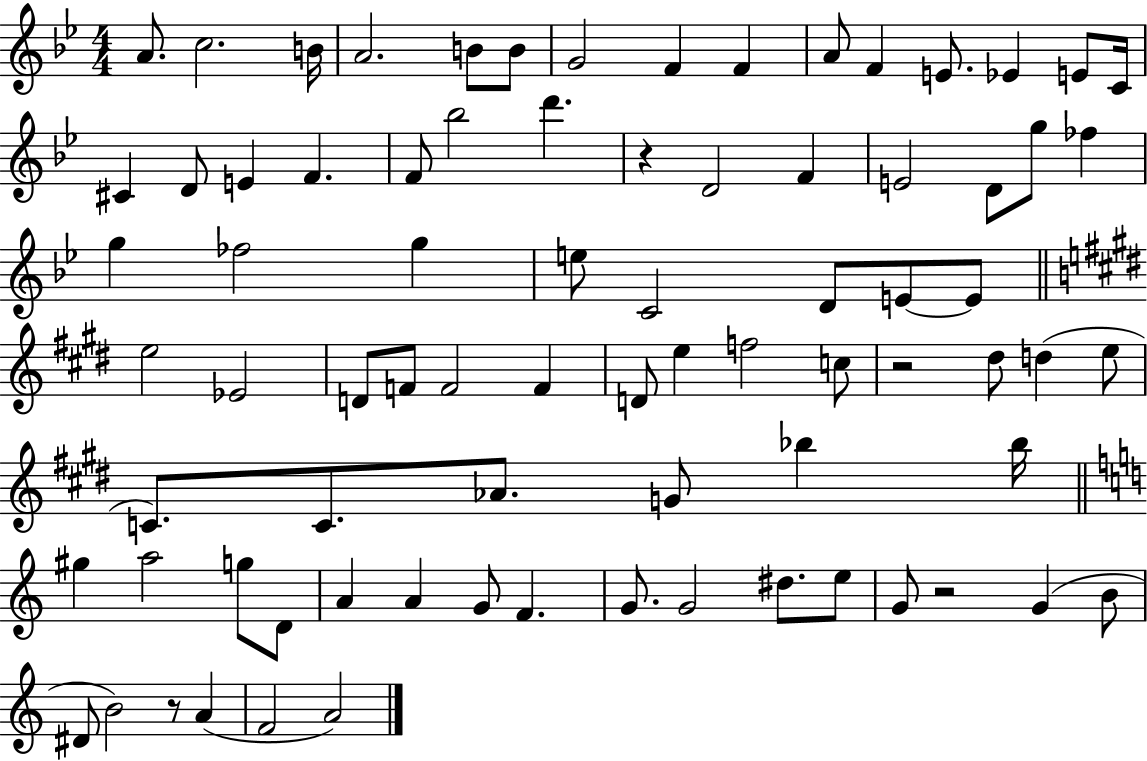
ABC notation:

X:1
T:
M:4/4
L:1/8
K:Bb
A3/2 c6 =B/2 | A6 =B =B | G4 F2 F2 | A F2 =E3/2 _E2 =E C/2 |
^C2 D =E2 F3 | F b4 d'3 | z2 D4 F2 | =E4 D g _f2 |
g2 _f4 g2 | =e C4 D =E- =E ||
K:E
e4 _E4 | =D =F =F4 =F2 | =D e2 =f4 =c | z4 d (=d2 e |
=C3/2) =C3/2 _A3/2 =G _b2 _b/2 ||
K:Am
^g2 a4 =g D | A2 A2 G F3 | G3/2 G4 ^d3/2 e | G z4 (G2 B |
^D B4) z (A2 | F4 A4) |]